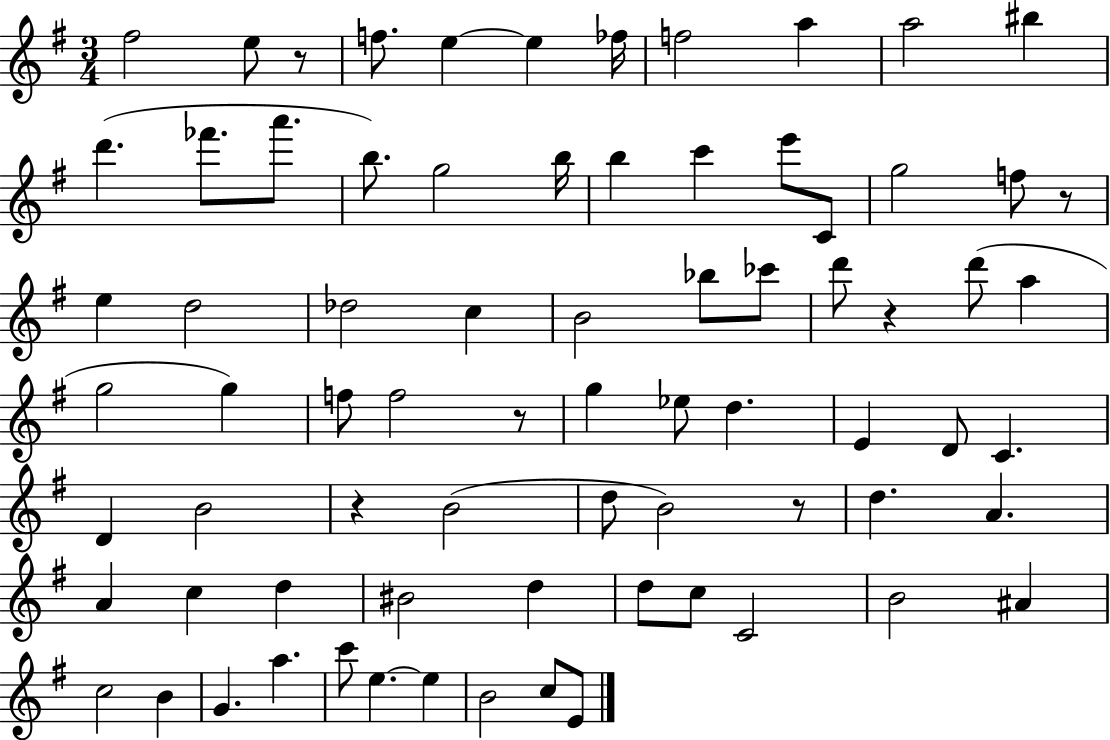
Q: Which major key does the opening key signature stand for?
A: G major